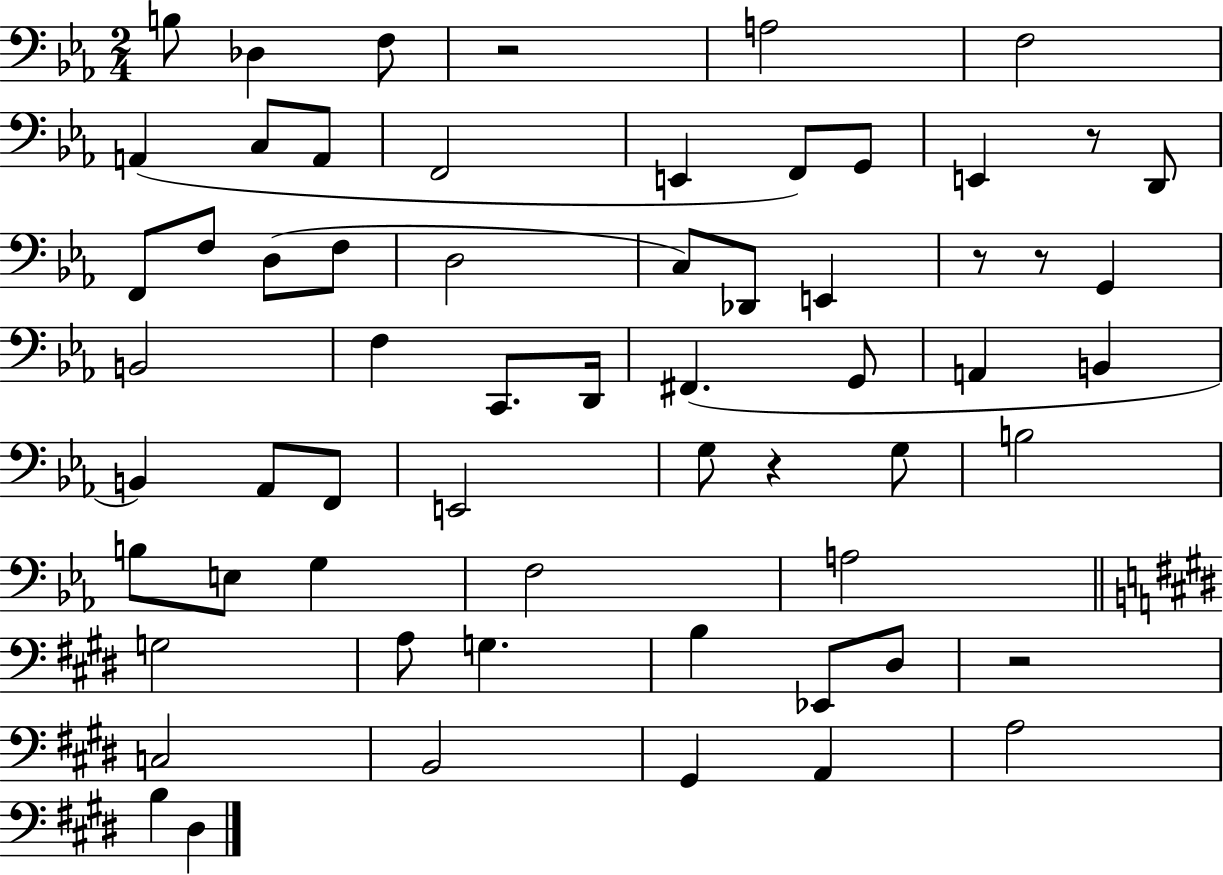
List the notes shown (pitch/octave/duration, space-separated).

B3/e Db3/q F3/e R/h A3/h F3/h A2/q C3/e A2/e F2/h E2/q F2/e G2/e E2/q R/e D2/e F2/e F3/e D3/e F3/e D3/h C3/e Db2/e E2/q R/e R/e G2/q B2/h F3/q C2/e. D2/s F#2/q. G2/e A2/q B2/q B2/q Ab2/e F2/e E2/h G3/e R/q G3/e B3/h B3/e E3/e G3/q F3/h A3/h G3/h A3/e G3/q. B3/q Eb2/e D#3/e R/h C3/h B2/h G#2/q A2/q A3/h B3/q D#3/q